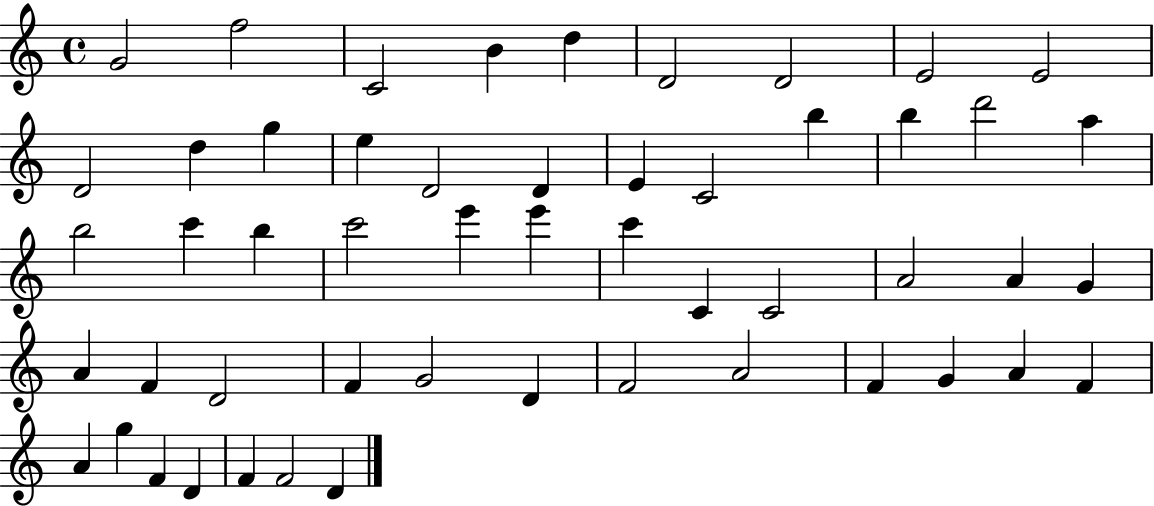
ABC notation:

X:1
T:
M:C
L:1/8
K:C
G4 f4 | C4 B2 d2 | D4 D4 | E4 E4 |
D4 d2 g2 | e2 D4 D2 | E2 C4 b2 | b2 d'4 a2 |
b4 c'2 b2 | c'4 e'2 e'2 | c'2 C2 C4 | A4 A2 G2 |
A2 F2 D4 | F2 G4 D2 | F4 A4 | F2 G2 A2 F2 |
A2 g2 F2 D2 | F2 F4 D2 |]